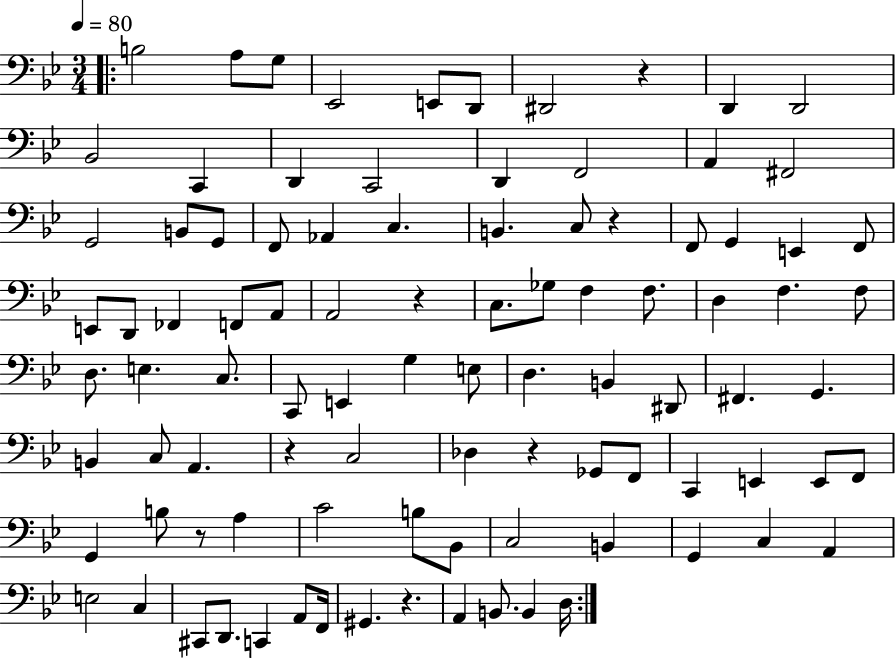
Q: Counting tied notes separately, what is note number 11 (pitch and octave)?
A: C2